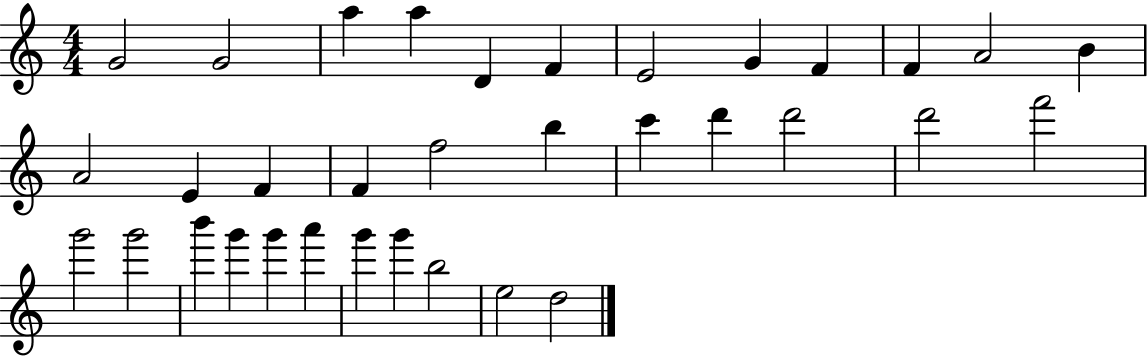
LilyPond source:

{
  \clef treble
  \numericTimeSignature
  \time 4/4
  \key c \major
  g'2 g'2 | a''4 a''4 d'4 f'4 | e'2 g'4 f'4 | f'4 a'2 b'4 | \break a'2 e'4 f'4 | f'4 f''2 b''4 | c'''4 d'''4 d'''2 | d'''2 f'''2 | \break g'''2 g'''2 | b'''4 g'''4 g'''4 a'''4 | g'''4 g'''4 b''2 | e''2 d''2 | \break \bar "|."
}